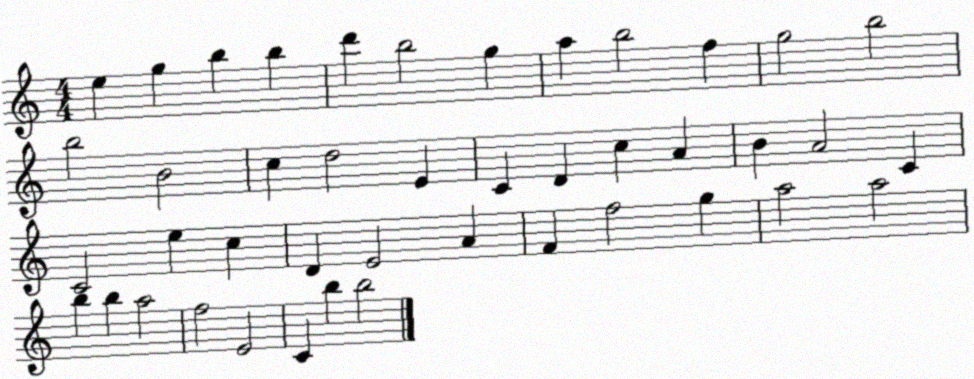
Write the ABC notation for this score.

X:1
T:
M:4/4
L:1/8
K:C
e2 g2 b2 b2 | d'2 b4 g2 | a2 b4 f2 | g4 b4 |
b4 B4 | c2 d4 E2 | C2 D2 c2 A2 | B2 A4 C2 |
C4 e2 c2 | D2 E4 A2 | F2 f4 g2 | a4 a4 |
b2 b2 a4 | f4 E4 | C2 b2 b4 |]